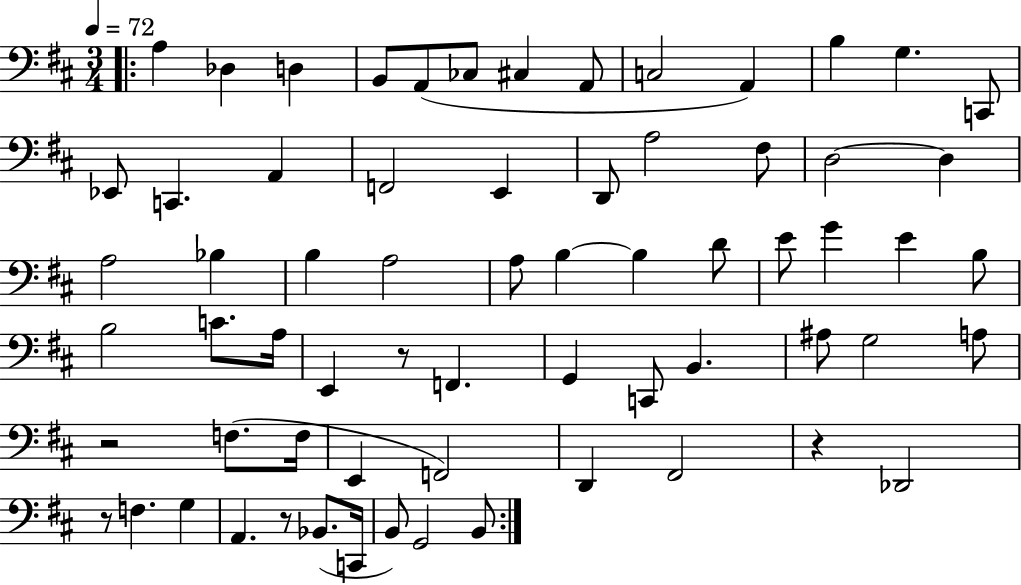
{
  \clef bass
  \numericTimeSignature
  \time 3/4
  \key d \major
  \tempo 4 = 72
  \repeat volta 2 { \bar ".|:" a4 des4 d4 | b,8 a,8( ces8 cis4 a,8 | c2 a,4) | b4 g4. c,8 | \break ees,8 c,4. a,4 | f,2 e,4 | d,8 a2 fis8 | d2~ d4 | \break a2 bes4 | b4 a2 | a8 b4~ b4 d'8 | e'8 g'4 e'4 b8 | \break b2 c'8. a16 | e,4 r8 f,4. | g,4 c,8 b,4. | ais8 g2 a8 | \break r2 f8.( f16 | e,4 f,2) | d,4 fis,2 | r4 des,2 | \break r8 f4. g4 | a,4. r8 bes,8.( c,16 | b,8) g,2 b,8 | }
}